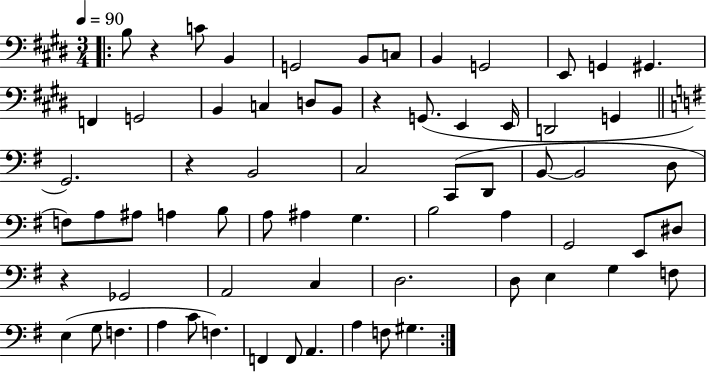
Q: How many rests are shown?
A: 4